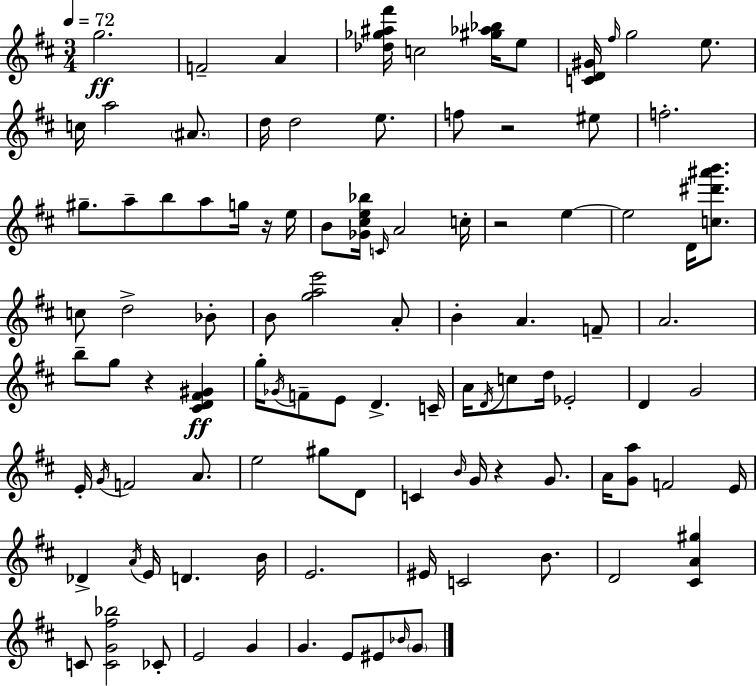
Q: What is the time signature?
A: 3/4